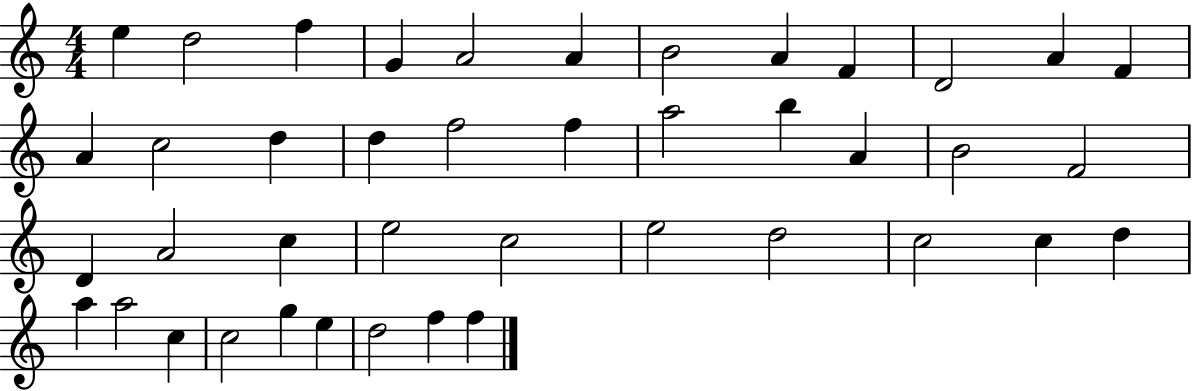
{
  \clef treble
  \numericTimeSignature
  \time 4/4
  \key c \major
  e''4 d''2 f''4 | g'4 a'2 a'4 | b'2 a'4 f'4 | d'2 a'4 f'4 | \break a'4 c''2 d''4 | d''4 f''2 f''4 | a''2 b''4 a'4 | b'2 f'2 | \break d'4 a'2 c''4 | e''2 c''2 | e''2 d''2 | c''2 c''4 d''4 | \break a''4 a''2 c''4 | c''2 g''4 e''4 | d''2 f''4 f''4 | \bar "|."
}